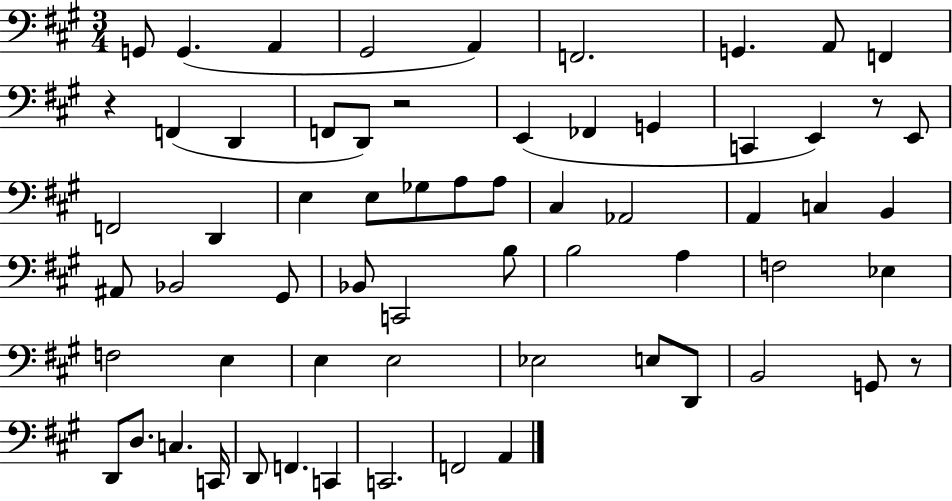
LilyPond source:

{
  \clef bass
  \numericTimeSignature
  \time 3/4
  \key a \major
  g,8 g,4.( a,4 | gis,2 a,4) | f,2. | g,4. a,8 f,4 | \break r4 f,4( d,4 | f,8 d,8) r2 | e,4( fes,4 g,4 | c,4 e,4) r8 e,8 | \break f,2 d,4 | e4 e8 ges8 a8 a8 | cis4 aes,2 | a,4 c4 b,4 | \break ais,8 bes,2 gis,8 | bes,8 c,2 b8 | b2 a4 | f2 ees4 | \break f2 e4 | e4 e2 | ees2 e8 d,8 | b,2 g,8 r8 | \break d,8 d8. c4. c,16 | d,8 f,4. c,4 | c,2. | f,2 a,4 | \break \bar "|."
}